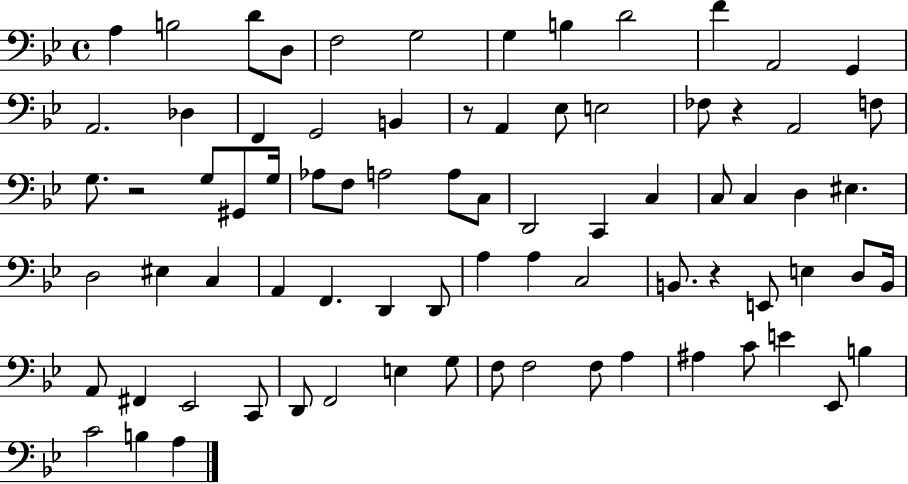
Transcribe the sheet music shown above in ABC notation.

X:1
T:
M:C
L:1/8
K:Bb clef=bass
A,2 =B,4 D D, | F,4 G,4 | G,2 =B,2 D4 | F2 A,,4 G,,2 |
A,,6 _D,2 | F,,2 G,,4 =B,,2 | z A,,2 E, =E,4 | _F, z2 A,,4 =F, |
G,3/2 z4 G, ^G,, =G,/2 | _A, F, =A,4 =A, C, | D,,4 C,,2 C,2 | C, C,2 D,2 ^E,3 |
D,4 ^E,2 C,2 | A,,2 F,,3 D,,2 D,, | A,2 A,2 C,4 | =B,,3/2 z2 =E,, =E,2 D, =B,,/2 |
A,, ^F,,2 E,,4 C,, | D,, F,,4 =E,2 G, | F, F,4 F, A,2 | ^A,2 C =E2 _E,, =B,2 |
C4 =B,2 A,2 |]